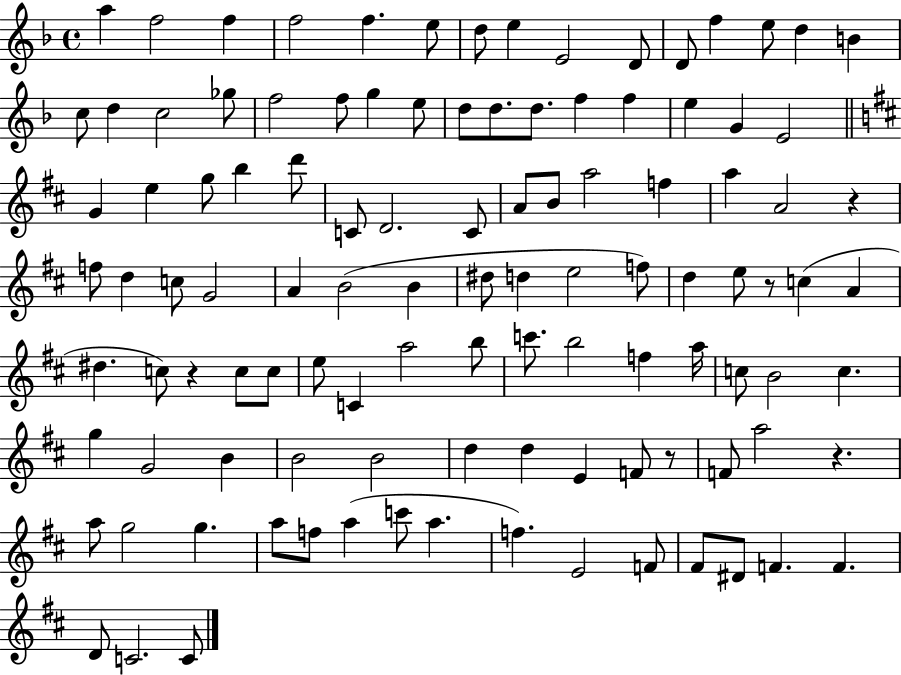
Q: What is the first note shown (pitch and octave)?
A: A5